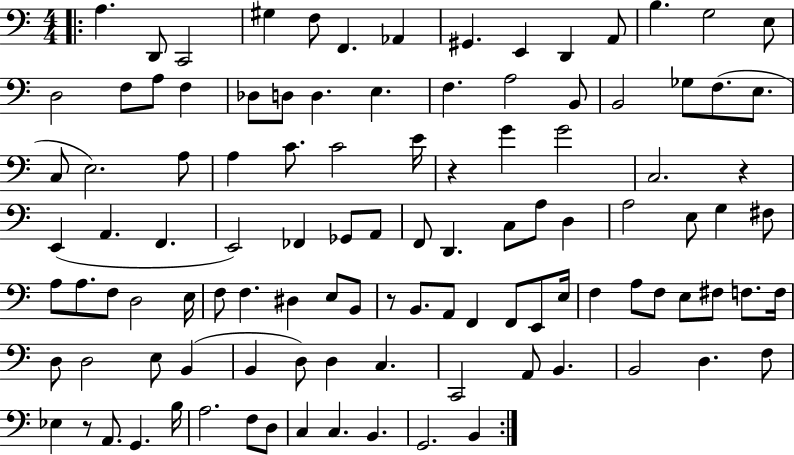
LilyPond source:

{
  \clef bass
  \numericTimeSignature
  \time 4/4
  \key c \major
  \repeat volta 2 { \bar ".|:" a4. d,8 c,2 | gis4 f8 f,4. aes,4 | gis,4. e,4 d,4 a,8 | b4. g2 e8 | \break d2 f8 a8 f4 | des8 d8 d4. e4. | f4. a2 b,8 | b,2 ges8 f8.( e8. | \break c8 e2.) a8 | a4 c'8. c'2 e'16 | r4 g'4 g'2 | c2. r4 | \break e,4( a,4. f,4. | e,2) fes,4 ges,8 a,8 | f,8 d,4. c8 a8 d4 | a2 e8 g4 fis8 | \break a8 a8. f8 d2 e16 | f8 f4. dis4 e8 b,8 | r8 b,8. a,8 f,4 f,8 e,8 e16 | f4 a8 f8 e8 fis8 f8. f16 | \break d8 d2 e8 b,4( | b,4 d8) d4 c4. | c,2 a,8 b,4. | b,2 d4. f8 | \break ees4 r8 a,8. g,4. b16 | a2. f8 d8 | c4 c4. b,4. | g,2. b,4 | \break }
}